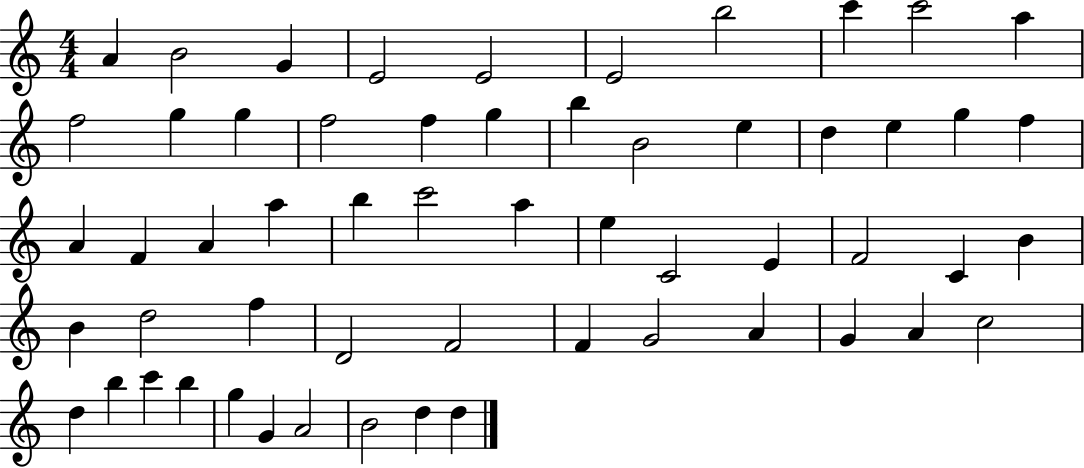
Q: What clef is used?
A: treble